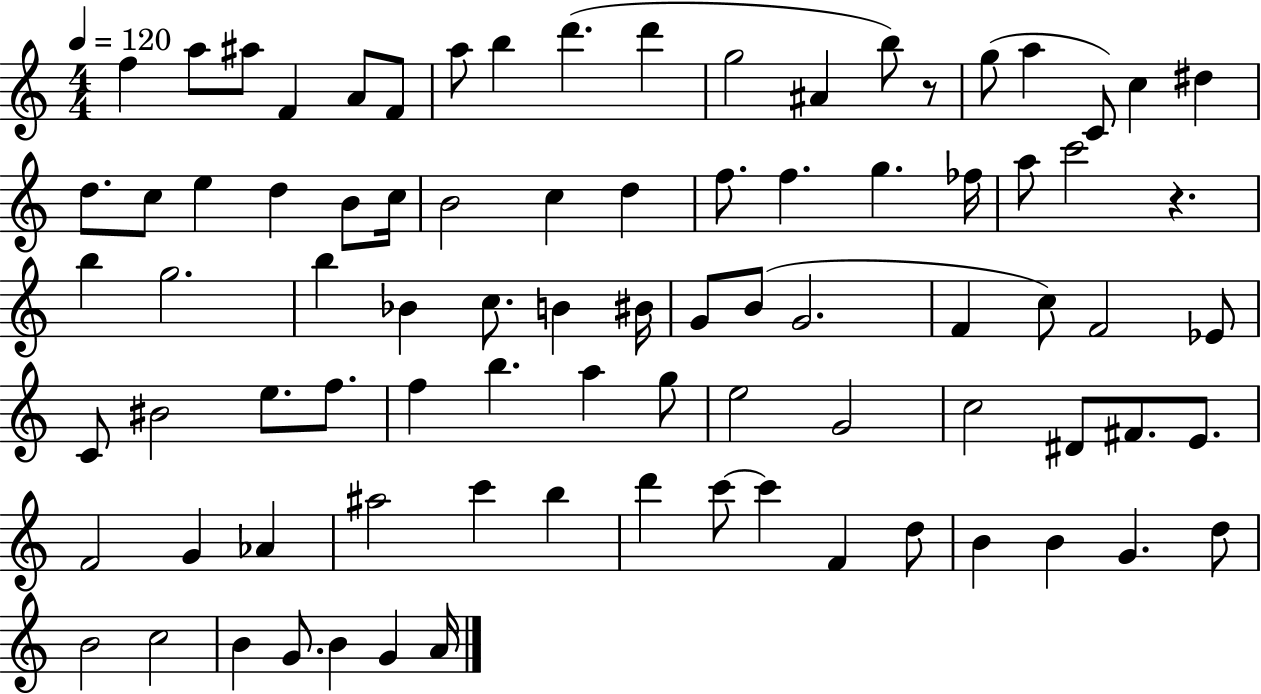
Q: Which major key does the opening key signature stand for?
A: C major